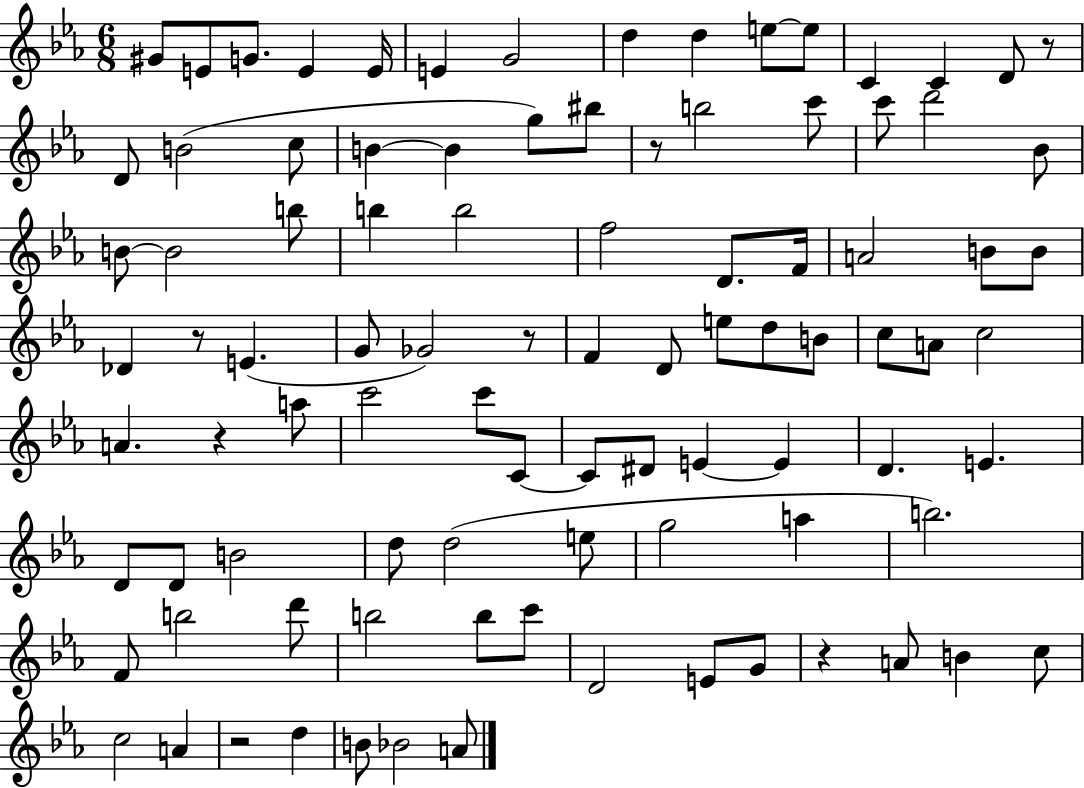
G#4/e E4/e G4/e. E4/q E4/s E4/q G4/h D5/q D5/q E5/e E5/e C4/q C4/q D4/e R/e D4/e B4/h C5/e B4/q B4/q G5/e B#5/e R/e B5/h C6/e C6/e D6/h Bb4/e B4/e B4/h B5/e B5/q B5/h F5/h D4/e. F4/s A4/h B4/e B4/e Db4/q R/e E4/q. G4/e Gb4/h R/e F4/q D4/e E5/e D5/e B4/e C5/e A4/e C5/h A4/q. R/q A5/e C6/h C6/e C4/e C4/e D#4/e E4/q E4/q D4/q. E4/q. D4/e D4/e B4/h D5/e D5/h E5/e G5/h A5/q B5/h. F4/e B5/h D6/e B5/h B5/e C6/e D4/h E4/e G4/e R/q A4/e B4/q C5/e C5/h A4/q R/h D5/q B4/e Bb4/h A4/e